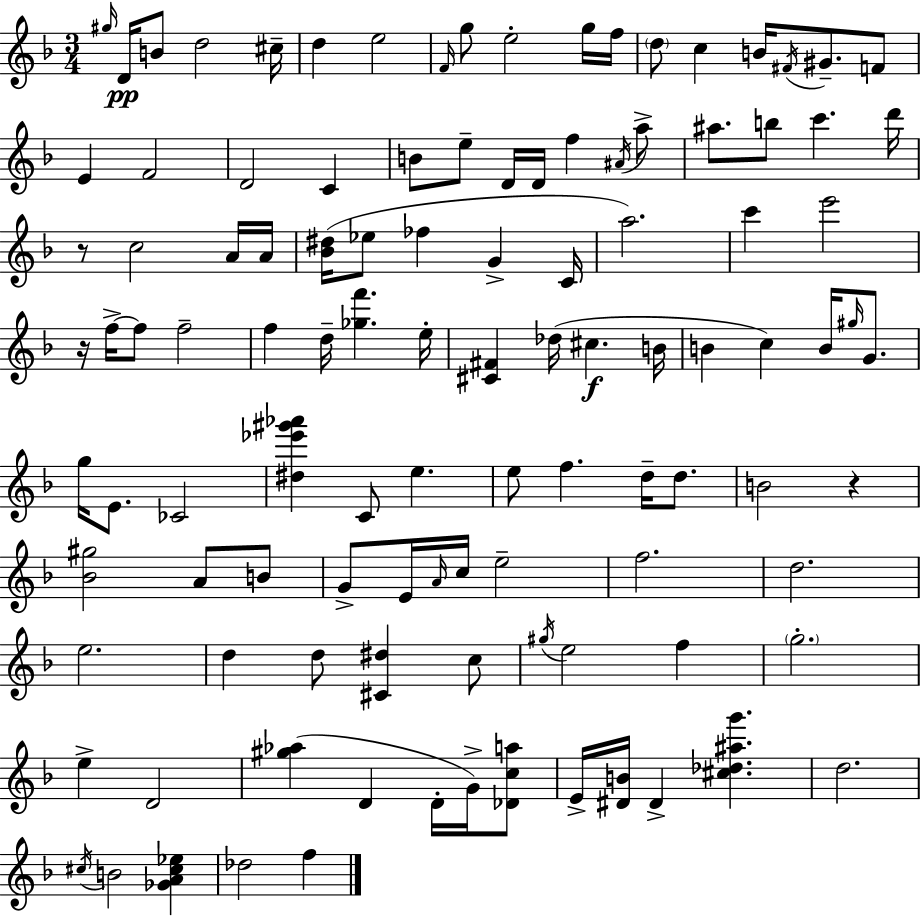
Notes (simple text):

{G#5/s} D4/s B4/e D5/h C#5/s D5/q E5/h {F4/s} G5/e E5/h G5/s F5/s D5/e C5/q B4/s {F#4/s} G#4/e. F4/e E4/q F4/h D4/h C4/q B4/e E5/e D4/s D4/s F5/q {A#4/s} A5/e A#5/e. B5/e C6/q. D6/s R/e C5/h A4/s A4/s [Bb4,D#5]/s Eb5/e Fb5/q G4/q C4/s A5/h. C6/q E6/h R/s F5/s F5/e F5/h F5/q D5/s [Gb5,F6]/q. E5/s [C#4,F#4]/q Db5/s C#5/q. B4/s B4/q C5/q B4/s {G#5/s} G4/e. G5/s E4/e. Cb4/h [D#5,Eb6,G#6,Ab6]/q C4/e E5/q. E5/e F5/q. D5/s D5/e. B4/h R/q [Bb4,G#5]/h A4/e B4/e G4/e E4/s {A4/s} C5/s E5/h F5/h. D5/h. E5/h. D5/q D5/e [C#4,D#5]/q C5/e {G#5/s} E5/h F5/q G5/h. E5/q D4/h [G#5,Ab5]/q D4/q D4/s G4/s [Db4,C5,A5]/e E4/s [D#4,B4]/s D#4/q [C#5,Db5,A#5,G6]/q. D5/h. {C#5/s} B4/h [Gb4,A4,C#5,Eb5]/q Db5/h F5/q